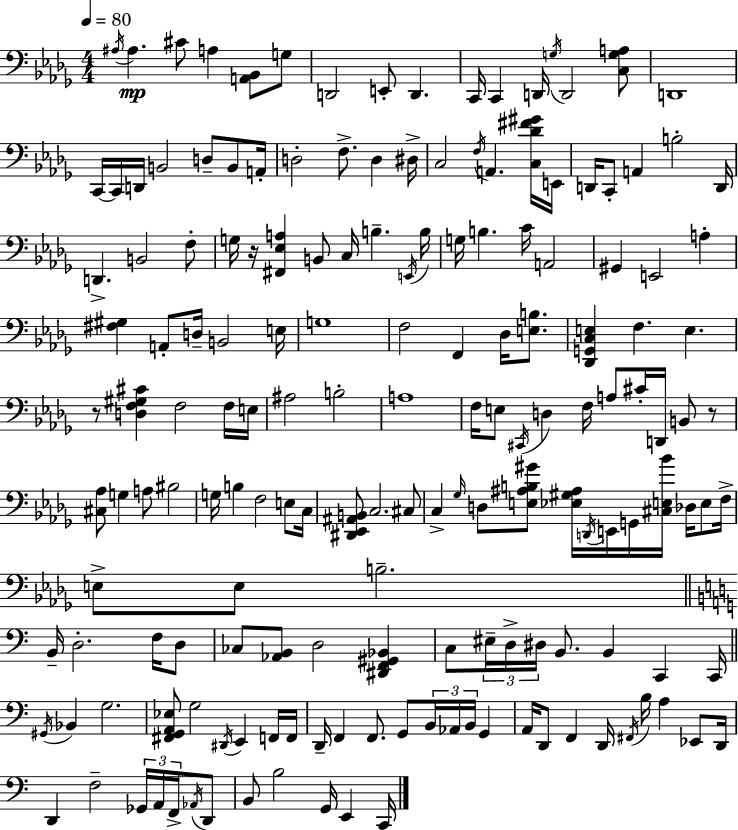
X:1
T:
M:4/4
L:1/8
Q:1/4=80
K:Bbm clef=bass
{/^A,/2} !mp!^A,3 ^C =A,2 [=A,,B,,] =G, | =D,,4 .=E,, =D,,3 | C,,/2 C,,2 =D,,/2 {/=G,/2} =D,,4 [C,=G,=A,] | =D,,8 |
C,,/2- C,,/2 =D,,/2 =B,,4 !tenuto!=D, =B,, .=A,,/2 | .=D,4 !accent!F,3/2 =D,2 !accent!^D,/2 | C,4 {/F,/2} =A,,3 [C,D^F^G]/2 =E,,/2 | =D,,/2 .C,, =A,,2 .=B,4 =D,,/2 |
!accent!=D,,3 =B,,4 .F, | =G,/2 z/2 [^F,,E,=A,]2 =B,, C,/2 !tenuto!=B,3 {/=E,,/2} =B,/2 | =G,/2 =B,3 C/2 =A,,4 | ^G,,2 =E,,4 .=A,2 |
[^F,^G,]2 .=A,, !tenuto!=D,/2 =B,,4 =E,/2 | =G,8 | F,4 F,,2 D,/2 [=E,=B,]3/2 | [D,,=G,,C,=E,]2 F,3 =E,3 |
z [=D,F,^G,^C]2 F,4 F,/2 =E,/2 | ^A,4 .=B,4 | =A,8 | F,/2 =E, {/^C,,/2} =D,2 F,/2 =A, .^C/2 =D,,/2 =B,, z |
[^C,A,] =G,2 =A, ^B,4 | =G,/2 =B,2 F,4 =E, C,/2 | [^D,,E,,^A,,=B,,] C,6 ^C, | !accent!C,2 {G,/2} =D, [=E,^A,=B,^G] [_E,^G,^A,]/2 {/=D,,/2} =E,,/2 =G,,/2 [^C,=E,_B]/2 _D,/2 =E, !accent!F,/2 |
!accent!=E, =E, !tenuto!=B,6 ||
K:C clef=bass
!tenuto!B,,/2 .D,6 F,/2 D, | _C, [_A,,B,,] D,4 [^D,,F,,^G,,_B,,]2 | C, (3!tenuto!^E,/2 !accent!D,/2 ^D,/2 B,,3/2 B,,2 C,,2 C,,/2 ||
K:Am clef=bass
{/^G,,/2} _B,,2 =G,6 | [^F,,G,,A,,_E,] G,4 {/^D,,/2} =E,,2 =F,,/2 =F,,/2 | !tenuto!D,,/2 F,,2 F,,3/2 G,, (3B,,/2 _A,,/2 B,,/2 G,,2 | A,,/2 D,, F,,2 D,,/2 {/^F,,/2} B,/2 A,2 _E,, D,,/2 |
D,,2 !tenuto!F,4 (3_G,,/2 A,,/2 !accent!F,,/2 {/_A,,/2} D,, | B,, B,4 G,,/2 E,,2 C,,/2 |]